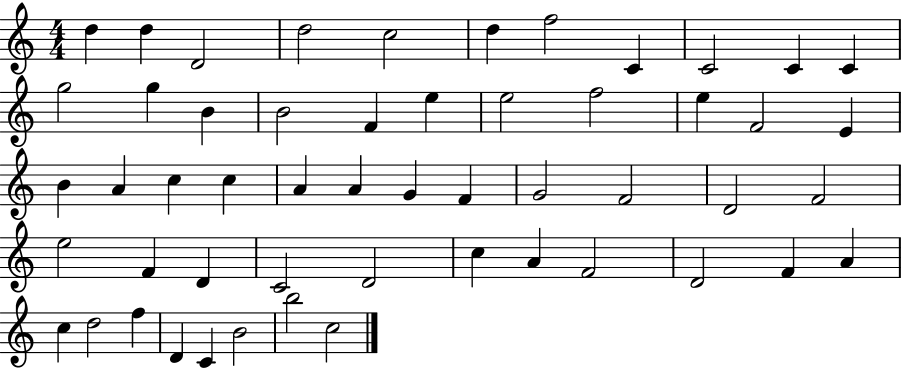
D5/q D5/q D4/h D5/h C5/h D5/q F5/h C4/q C4/h C4/q C4/q G5/h G5/q B4/q B4/h F4/q E5/q E5/h F5/h E5/q F4/h E4/q B4/q A4/q C5/q C5/q A4/q A4/q G4/q F4/q G4/h F4/h D4/h F4/h E5/h F4/q D4/q C4/h D4/h C5/q A4/q F4/h D4/h F4/q A4/q C5/q D5/h F5/q D4/q C4/q B4/h B5/h C5/h